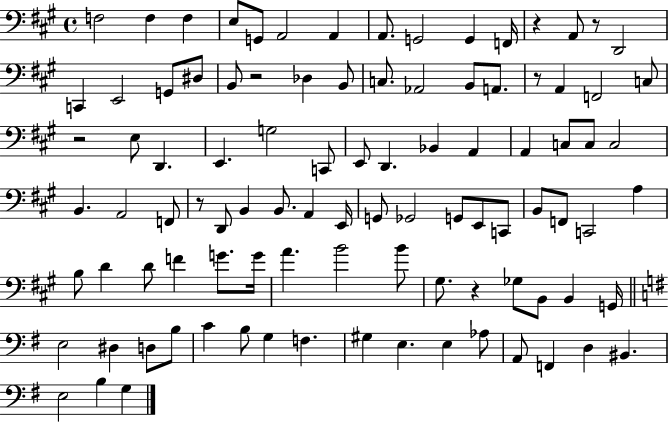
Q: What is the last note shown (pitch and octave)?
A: G3